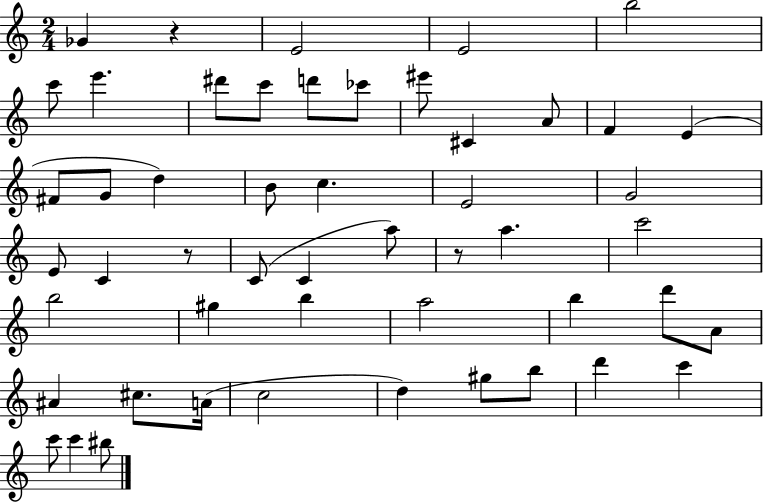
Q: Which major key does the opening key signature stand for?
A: C major